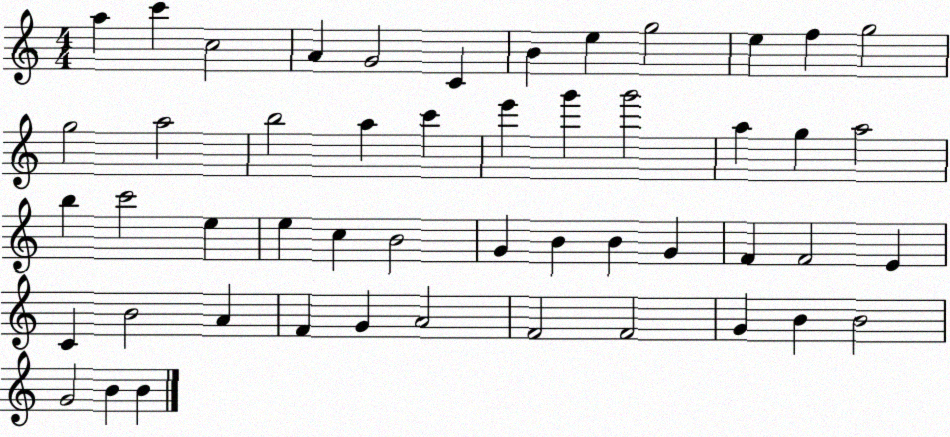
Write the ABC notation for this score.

X:1
T:
M:4/4
L:1/8
K:C
a2 c'2 c4 | A2 G4 C2 | B2 e2 g4 | e2 f2 g4 |
g4 a4 | b4 a2 c'2 | e'2 g'2 g'4 | a2 g2 a4 |
b2 c'4 e2 | e2 c2 B4 | G2 B2 B2 G2 | F2 F4 E2 |
C2 B4 A2 | F2 G2 A4 | F4 F4 | G2 B2 B4 |
G4 B2 B2 |]